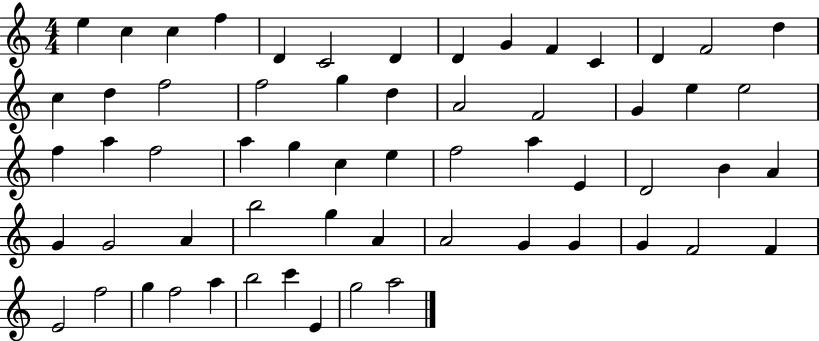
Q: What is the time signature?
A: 4/4